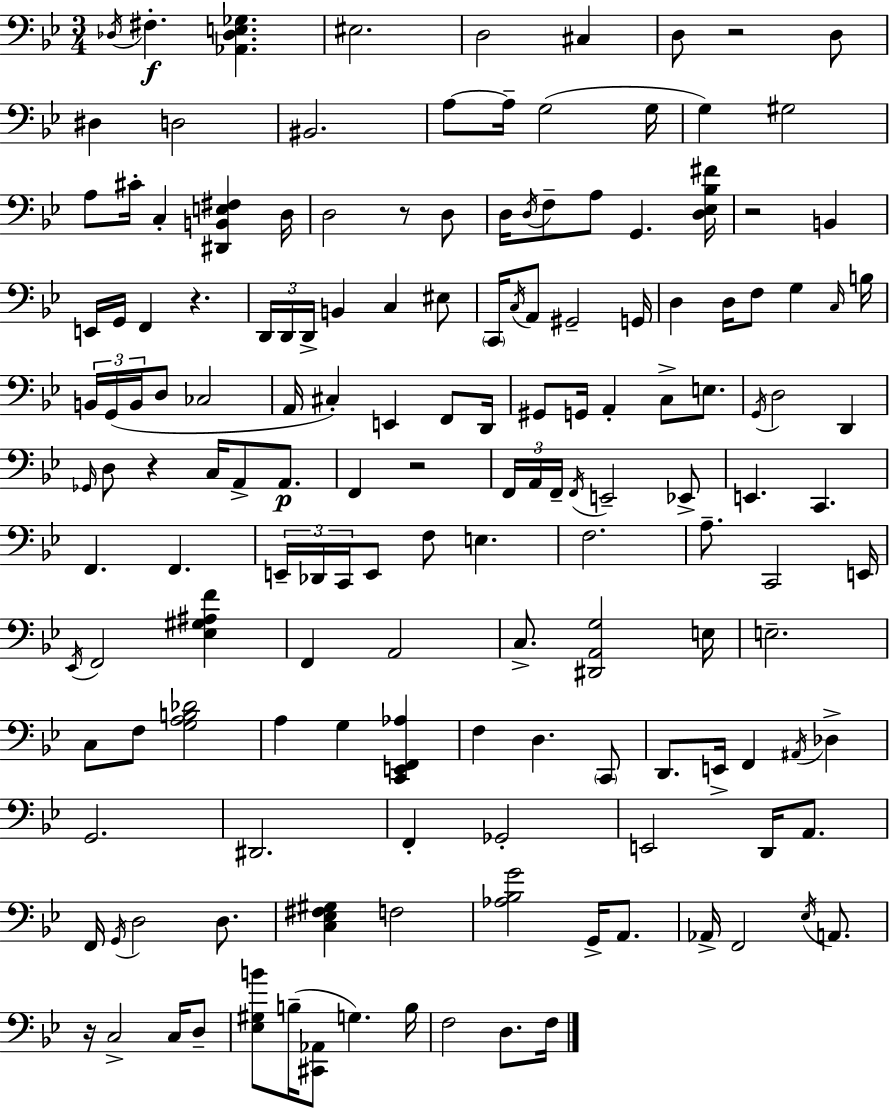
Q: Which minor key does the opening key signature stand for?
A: G minor